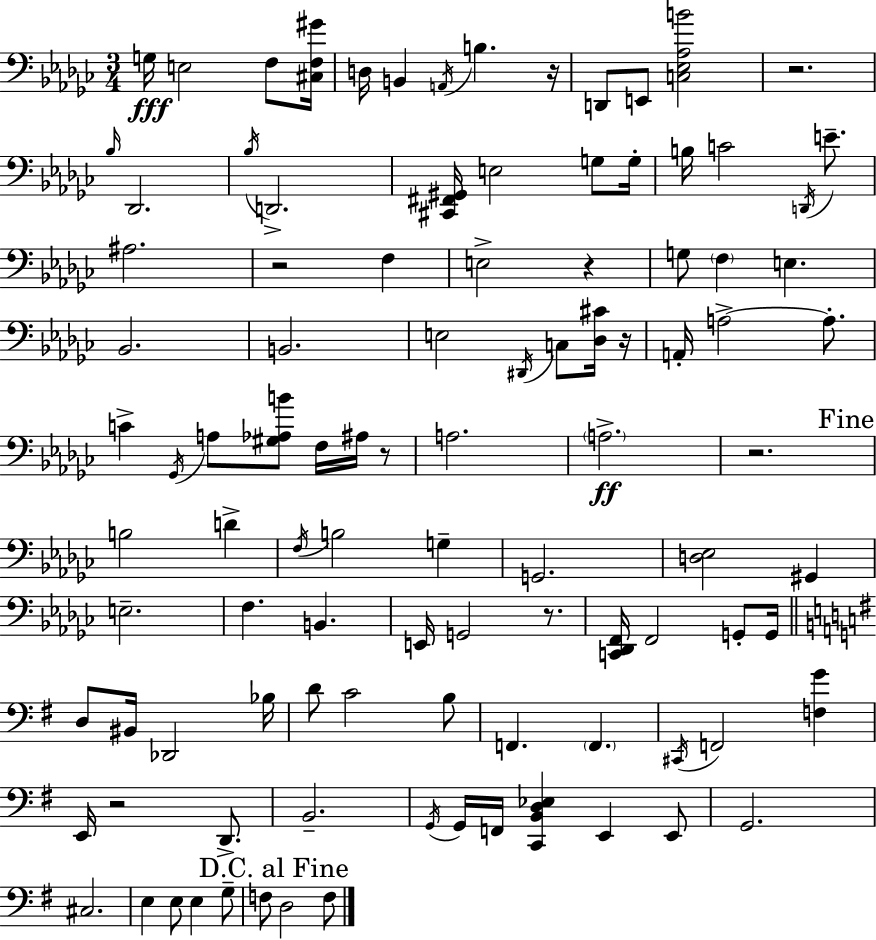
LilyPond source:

{
  \clef bass
  \numericTimeSignature
  \time 3/4
  \key ees \minor
  g16\fff e2 f8 <cis f gis'>16 | d16 b,4 \acciaccatura { a,16 } b4. r16 | d,8 e,8 <c ees aes b'>2 | r2. | \break \grace { bes16 } des,2. | \acciaccatura { bes16 } d,2.-> | <cis, fis, gis,>16 e2 g8 g16-. | b16 c'2 \acciaccatura { d,16 } e'8.-- | \break ais2. | r2 f4 | e2-> r4 | g8 \parenthesize f4 e4. | \break bes,2. | b,2. | e2 \acciaccatura { dis,16 } c8 <des cis'>16 r16 | a,16-. a2->~ a8.-. | \break c'4-> \acciaccatura { ges,16 } a8 <gis aes b'>8 f16 ais16 r8 | a2. | \parenthesize a2.->\ff | r2. | \break \once \override Score.RehearsalMark.break-visibility = #begin-of-line-invisible \once \override Score.RehearsalMark.self-alignment-X = #RIGHT \mark "Fine" b2 d'4-> | \acciaccatura { f16 } b2 g4-- | g,2. | <d ees>2 gis,4 | \break e2.-- | f4. b,4. | e,16 g,2 r8. | <c, des, f,>16 f,2 g,8-. g,16 | \break \bar "||" \break \key g \major d8 bis,16 des,2 bes16 | d'8 c'2 b8 | f,4. \parenthesize f,4. | \acciaccatura { cis,16 } f,2 <f g'>4 | \break e,16 r2 d,8.-> | b,2.-- | \acciaccatura { g,16 } g,16 f,16 <c, b, d ees>4 e,4 e,8 | g,2. | \break cis2. | e4 e8 e4 g8-- | f8 d2 f8 | \once \override Score.RehearsalMark.break-visibility = #begin-of-line-invisible \once \override Score.RehearsalMark.self-alignment-X = #RIGHT \mark "D.C. al Fine" \bar "|."
}